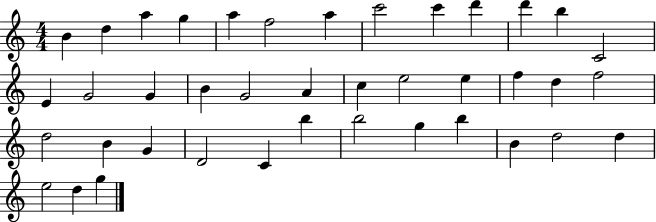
{
  \clef treble
  \numericTimeSignature
  \time 4/4
  \key c \major
  b'4 d''4 a''4 g''4 | a''4 f''2 a''4 | c'''2 c'''4 d'''4 | d'''4 b''4 c'2 | \break e'4 g'2 g'4 | b'4 g'2 a'4 | c''4 e''2 e''4 | f''4 d''4 f''2 | \break d''2 b'4 g'4 | d'2 c'4 b''4 | b''2 g''4 b''4 | b'4 d''2 d''4 | \break e''2 d''4 g''4 | \bar "|."
}